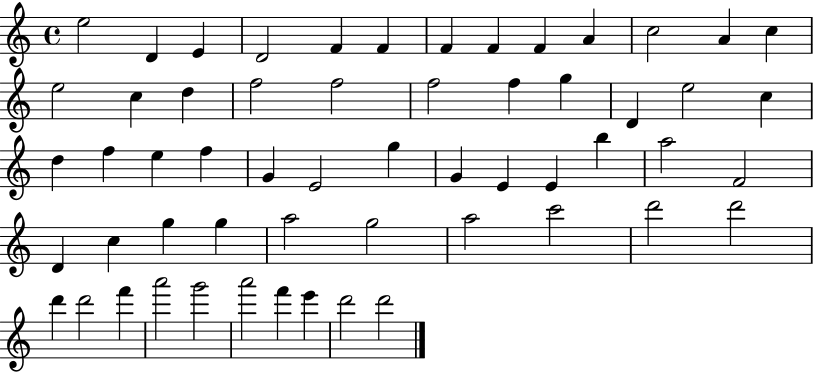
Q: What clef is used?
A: treble